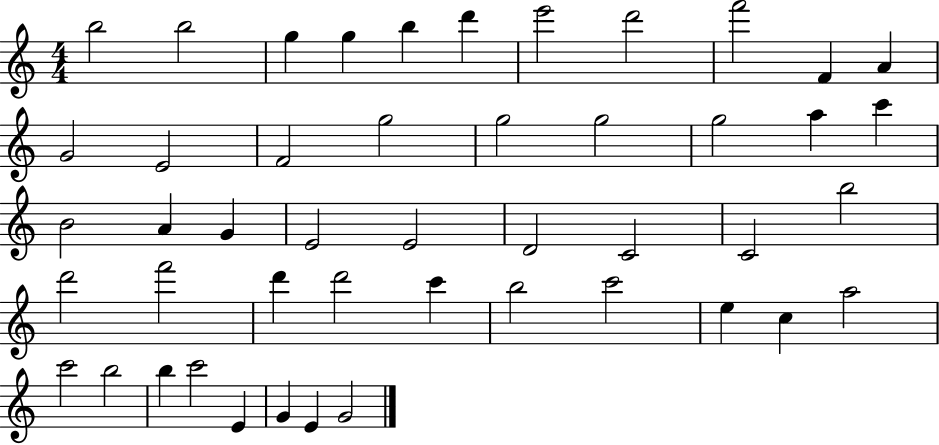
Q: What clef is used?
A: treble